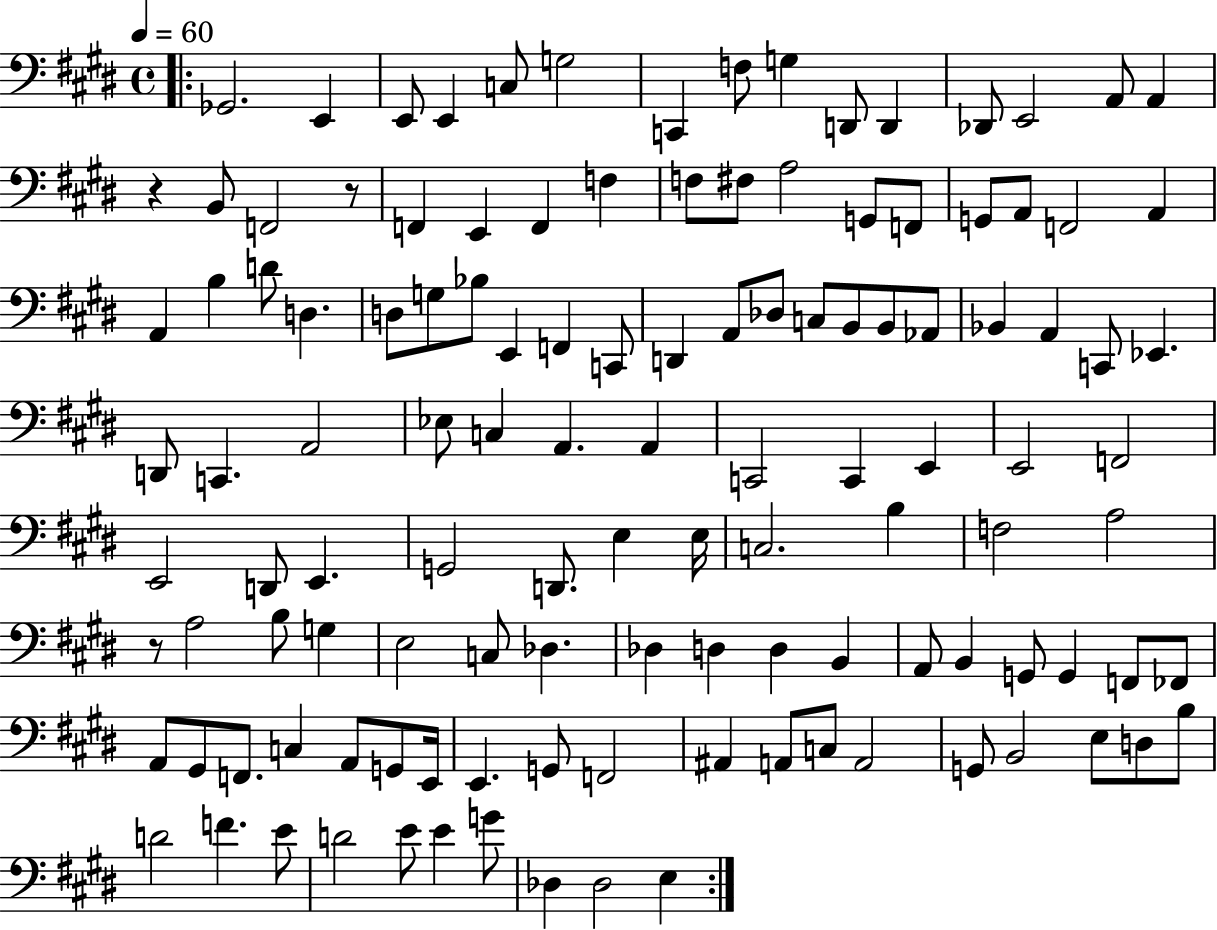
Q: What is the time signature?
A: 4/4